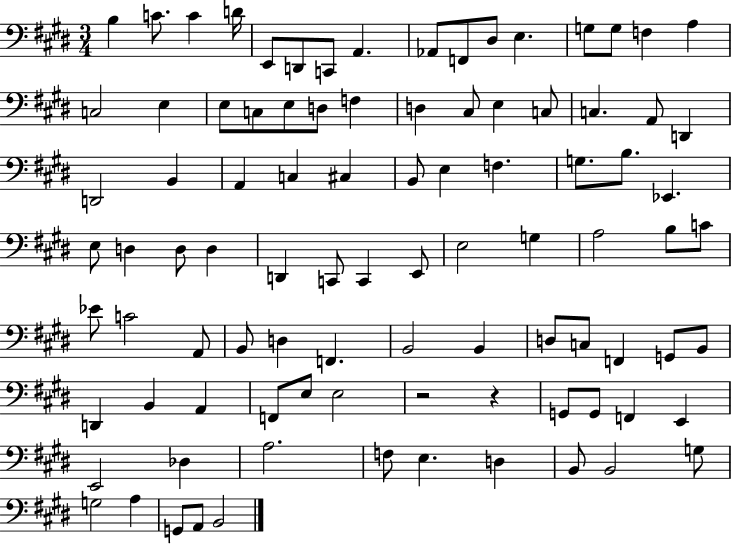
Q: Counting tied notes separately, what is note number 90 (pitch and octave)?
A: A2